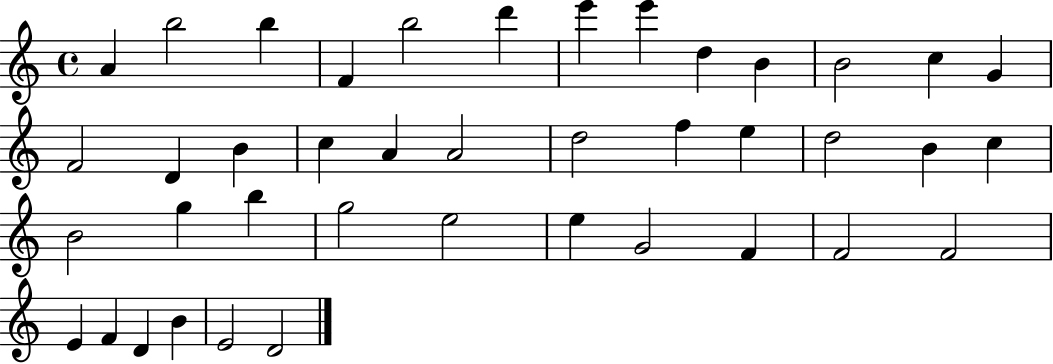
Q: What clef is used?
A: treble